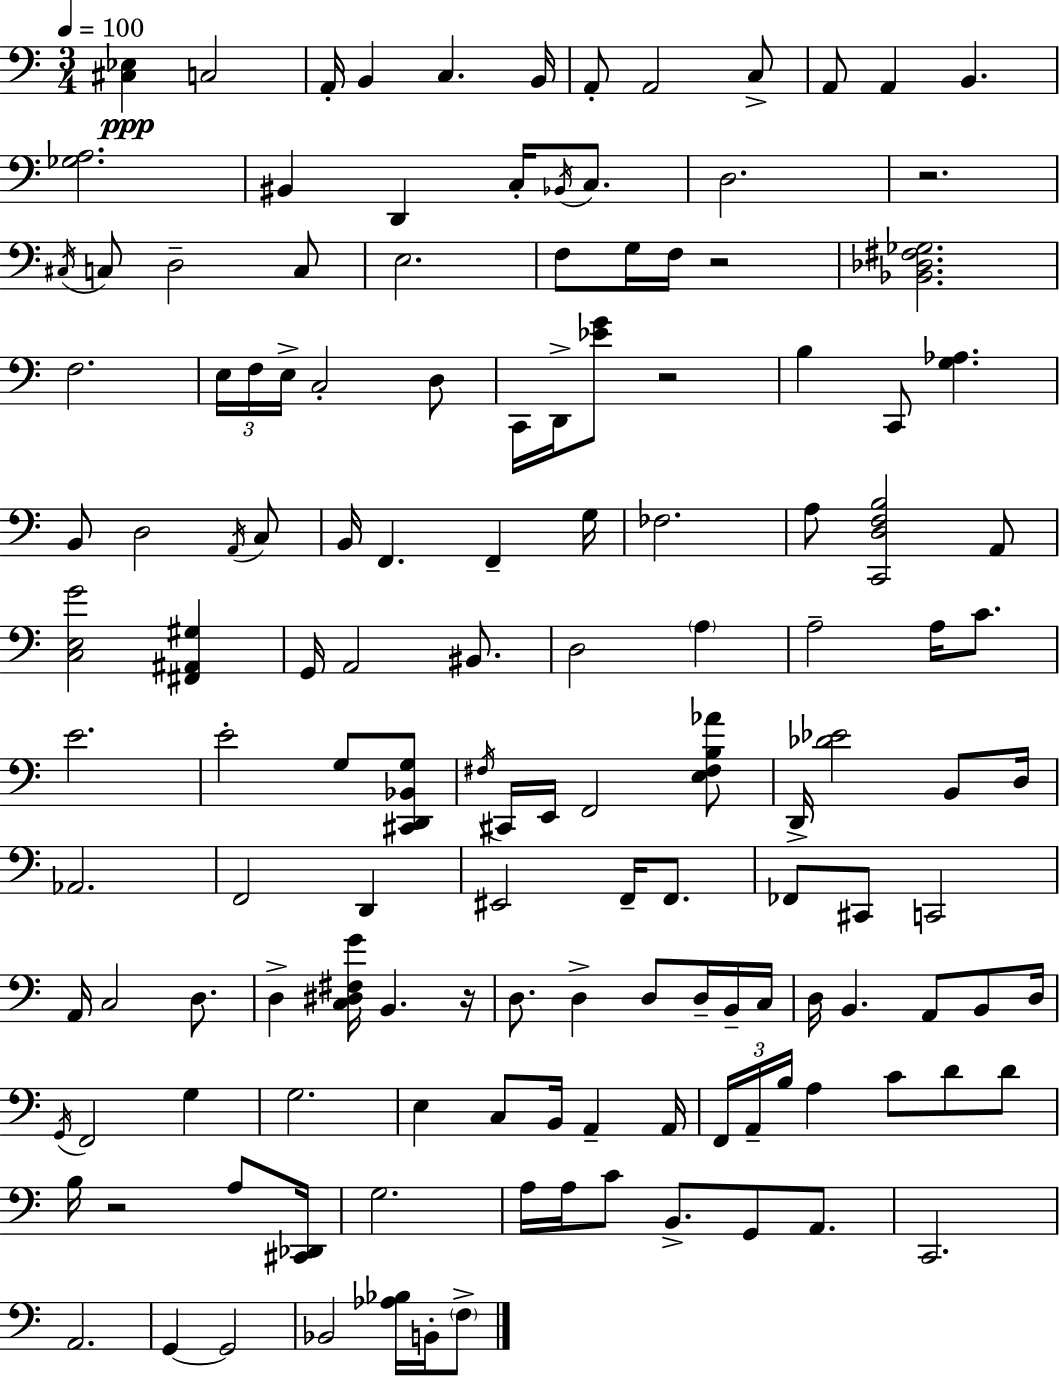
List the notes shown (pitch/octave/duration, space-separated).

[C#3,Eb3]/q C3/h A2/s B2/q C3/q. B2/s A2/e A2/h C3/e A2/e A2/q B2/q. [Gb3,A3]/h. B#2/q D2/q C3/s {Bb2/s} C3/e. D3/h. R/h. {C#3/s} C3/e D3/h C3/e E3/h. F3/e G3/s F3/s R/h [Bb2,Db3,F#3,Gb3]/h. F3/h. 3(E3/s F3/s E3/s) C3/h D3/e C2/s D2/s [Eb4,G4]/e R/h B3/q C2/e [G3,Ab3]/q. B2/e D3/h {A2/s} C3/e B2/s F2/q. F2/q G3/s Fb3/h. A3/e [C2,D3,F3,B3]/h A2/e [C3,E3,G4]/h [F#2,A#2,G#3]/q G2/s A2/h B#2/e. D3/h A3/q A3/h A3/s C4/e. E4/h. E4/h G3/e [C#2,D2,Bb2,G3]/e {F#3/s} C#2/s E2/s F2/h [E3,F#3,B3,Ab4]/e D2/s [Db4,Eb4]/h B2/e D3/s Ab2/h. F2/h D2/q E#2/h F2/s F2/e. Fb2/e C#2/e C2/h A2/s C3/h D3/e. D3/q [C3,D#3,F#3,G4]/s B2/q. R/s D3/e. D3/q D3/e D3/s B2/s C3/s D3/s B2/q. A2/e B2/e D3/s {G2/s} F2/h G3/q G3/h. E3/q C3/e B2/s A2/q A2/s 3(F2/s A2/s B3/s) A3/q C4/e D4/e D4/e B3/s R/h A3/e [C#2,Db2]/s G3/h. A3/s A3/s C4/e B2/e. G2/e A2/e. C2/h. A2/h. G2/q G2/h Bb2/h [Ab3,Bb3]/s B2/s F3/e